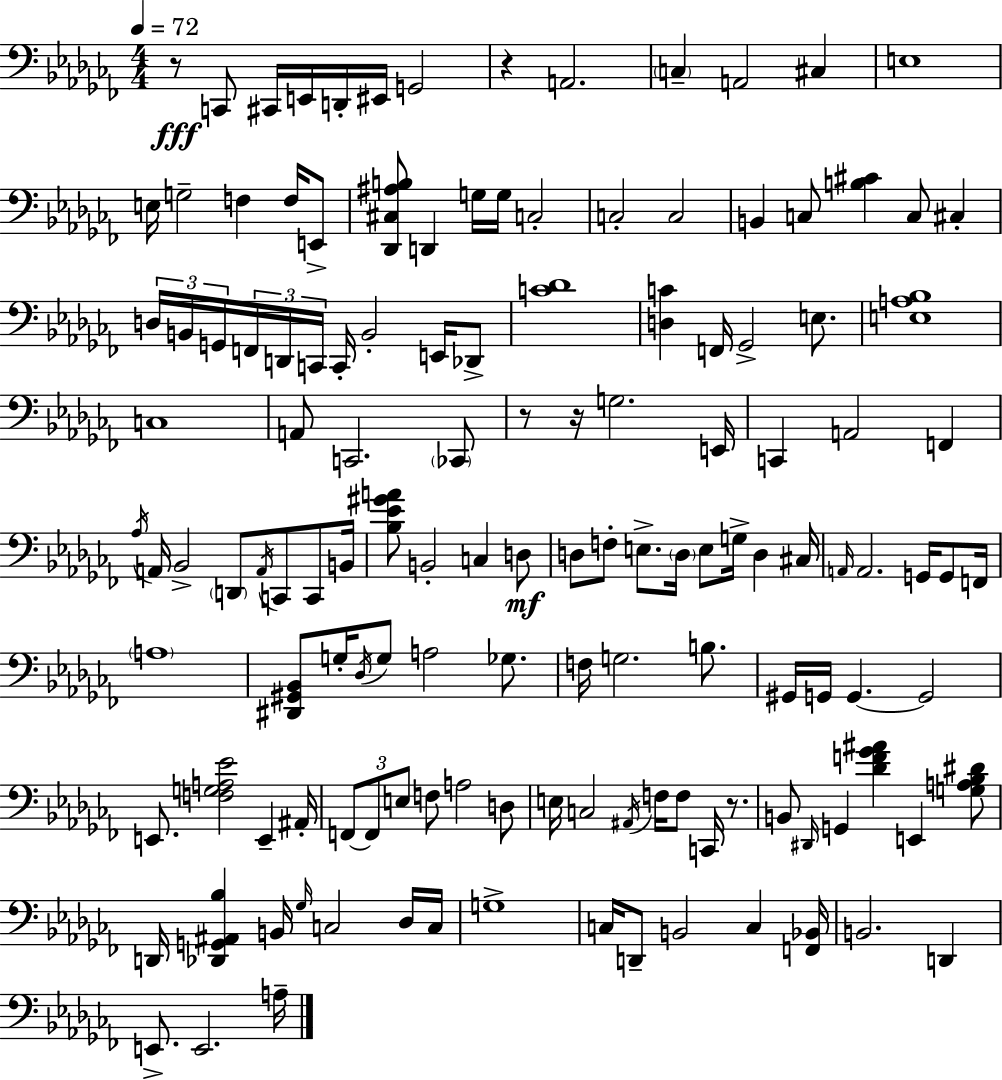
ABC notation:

X:1
T:
M:4/4
L:1/8
Q:1/4=72
K:Abm clef=bass
!fff!z =C,, ^C,,/2 =E,,/2 .=D,,/2 ^E,,/2 =G,,4 | z2 =A,,6 | !tenuto!=C,2 =A,,4 ^C,2 | =E,8 |
=E,/2 !tenuto!=G,4 =F,2 =F,/2 !accent!=E,, | [D,,^C,^A,=B,] =D,,2 =G,/2 =G,/2 .=C,4 | .=C,4 =C,4 | =B,,2 =C, [=B,^C]2 =C, .^C,2 |
(3=D,/2 =B,,/2 =G,,/2 (3=F,,/2 =D,,/2 =C,,/2 .=C,,/2 .=B,,4 =E,,/2 !accent!_D,, | [=CD]8 | [=D,=C]2 =F,,/2 !accent!G,,4 =E,3/2 | [=E,=A,B,]8 |
=C,8 | =A,, =C,,6 _C,, | z z/2 =G,6 =E,,/2 | =C,,2 =A,,4 =F,,2 |
{/A,/2} =A,,/2 !accent!B,,4 =D,, {/=A,,/2} =C,, =C,, =B,,/2 | [B,E^G=A] .=B,,4 =C,2 !mf!=D, | =D, .=F, !accent!=E,3/2 =D,/2 =E, !accent!=G,/2 =D,2 ^C,/2 | {=A,,/2} =A,,6 =G,,/2 =G,, =F,,/2 |
=A,8 | [^D,,^G,,B,,] .=G,/2 {/_D,/2} =G, =A,4 _G,3/2 | =F,/2 =G,6 =B,3/2 | ^G,,/2 =G,,/2 =G,,3- =G,,4 |
=E,,3/2 [=F,=G,=A,_E]4 !tenuto!=E,,2 .^A,,/2 | (3=F,,- =F,, =E, =F, =A,4 =D, | =E,/2 =C,4 {/^A,,/2} =F,/2 =F, =C,,/2 z3/2 | =B,, {^D,,/2} =G,,2 [_D=F_G^A]2 =E,,2 [=G,=A,_B,^D] |
=D,,/2 [_D,,=G,,^A,,B,]2 =B,,/2 {_G,/2} =C,4 _D,/2 =C,/2 | !accent!=G,8 | =C,/2 !tenuto!=D,, =B,,4 =C,2 [=F,,_B,,]/2 | =B,,6 =D,,2 |
!accent!=E,,3/2 =E,,6 !tenuto!=A,/2 |]